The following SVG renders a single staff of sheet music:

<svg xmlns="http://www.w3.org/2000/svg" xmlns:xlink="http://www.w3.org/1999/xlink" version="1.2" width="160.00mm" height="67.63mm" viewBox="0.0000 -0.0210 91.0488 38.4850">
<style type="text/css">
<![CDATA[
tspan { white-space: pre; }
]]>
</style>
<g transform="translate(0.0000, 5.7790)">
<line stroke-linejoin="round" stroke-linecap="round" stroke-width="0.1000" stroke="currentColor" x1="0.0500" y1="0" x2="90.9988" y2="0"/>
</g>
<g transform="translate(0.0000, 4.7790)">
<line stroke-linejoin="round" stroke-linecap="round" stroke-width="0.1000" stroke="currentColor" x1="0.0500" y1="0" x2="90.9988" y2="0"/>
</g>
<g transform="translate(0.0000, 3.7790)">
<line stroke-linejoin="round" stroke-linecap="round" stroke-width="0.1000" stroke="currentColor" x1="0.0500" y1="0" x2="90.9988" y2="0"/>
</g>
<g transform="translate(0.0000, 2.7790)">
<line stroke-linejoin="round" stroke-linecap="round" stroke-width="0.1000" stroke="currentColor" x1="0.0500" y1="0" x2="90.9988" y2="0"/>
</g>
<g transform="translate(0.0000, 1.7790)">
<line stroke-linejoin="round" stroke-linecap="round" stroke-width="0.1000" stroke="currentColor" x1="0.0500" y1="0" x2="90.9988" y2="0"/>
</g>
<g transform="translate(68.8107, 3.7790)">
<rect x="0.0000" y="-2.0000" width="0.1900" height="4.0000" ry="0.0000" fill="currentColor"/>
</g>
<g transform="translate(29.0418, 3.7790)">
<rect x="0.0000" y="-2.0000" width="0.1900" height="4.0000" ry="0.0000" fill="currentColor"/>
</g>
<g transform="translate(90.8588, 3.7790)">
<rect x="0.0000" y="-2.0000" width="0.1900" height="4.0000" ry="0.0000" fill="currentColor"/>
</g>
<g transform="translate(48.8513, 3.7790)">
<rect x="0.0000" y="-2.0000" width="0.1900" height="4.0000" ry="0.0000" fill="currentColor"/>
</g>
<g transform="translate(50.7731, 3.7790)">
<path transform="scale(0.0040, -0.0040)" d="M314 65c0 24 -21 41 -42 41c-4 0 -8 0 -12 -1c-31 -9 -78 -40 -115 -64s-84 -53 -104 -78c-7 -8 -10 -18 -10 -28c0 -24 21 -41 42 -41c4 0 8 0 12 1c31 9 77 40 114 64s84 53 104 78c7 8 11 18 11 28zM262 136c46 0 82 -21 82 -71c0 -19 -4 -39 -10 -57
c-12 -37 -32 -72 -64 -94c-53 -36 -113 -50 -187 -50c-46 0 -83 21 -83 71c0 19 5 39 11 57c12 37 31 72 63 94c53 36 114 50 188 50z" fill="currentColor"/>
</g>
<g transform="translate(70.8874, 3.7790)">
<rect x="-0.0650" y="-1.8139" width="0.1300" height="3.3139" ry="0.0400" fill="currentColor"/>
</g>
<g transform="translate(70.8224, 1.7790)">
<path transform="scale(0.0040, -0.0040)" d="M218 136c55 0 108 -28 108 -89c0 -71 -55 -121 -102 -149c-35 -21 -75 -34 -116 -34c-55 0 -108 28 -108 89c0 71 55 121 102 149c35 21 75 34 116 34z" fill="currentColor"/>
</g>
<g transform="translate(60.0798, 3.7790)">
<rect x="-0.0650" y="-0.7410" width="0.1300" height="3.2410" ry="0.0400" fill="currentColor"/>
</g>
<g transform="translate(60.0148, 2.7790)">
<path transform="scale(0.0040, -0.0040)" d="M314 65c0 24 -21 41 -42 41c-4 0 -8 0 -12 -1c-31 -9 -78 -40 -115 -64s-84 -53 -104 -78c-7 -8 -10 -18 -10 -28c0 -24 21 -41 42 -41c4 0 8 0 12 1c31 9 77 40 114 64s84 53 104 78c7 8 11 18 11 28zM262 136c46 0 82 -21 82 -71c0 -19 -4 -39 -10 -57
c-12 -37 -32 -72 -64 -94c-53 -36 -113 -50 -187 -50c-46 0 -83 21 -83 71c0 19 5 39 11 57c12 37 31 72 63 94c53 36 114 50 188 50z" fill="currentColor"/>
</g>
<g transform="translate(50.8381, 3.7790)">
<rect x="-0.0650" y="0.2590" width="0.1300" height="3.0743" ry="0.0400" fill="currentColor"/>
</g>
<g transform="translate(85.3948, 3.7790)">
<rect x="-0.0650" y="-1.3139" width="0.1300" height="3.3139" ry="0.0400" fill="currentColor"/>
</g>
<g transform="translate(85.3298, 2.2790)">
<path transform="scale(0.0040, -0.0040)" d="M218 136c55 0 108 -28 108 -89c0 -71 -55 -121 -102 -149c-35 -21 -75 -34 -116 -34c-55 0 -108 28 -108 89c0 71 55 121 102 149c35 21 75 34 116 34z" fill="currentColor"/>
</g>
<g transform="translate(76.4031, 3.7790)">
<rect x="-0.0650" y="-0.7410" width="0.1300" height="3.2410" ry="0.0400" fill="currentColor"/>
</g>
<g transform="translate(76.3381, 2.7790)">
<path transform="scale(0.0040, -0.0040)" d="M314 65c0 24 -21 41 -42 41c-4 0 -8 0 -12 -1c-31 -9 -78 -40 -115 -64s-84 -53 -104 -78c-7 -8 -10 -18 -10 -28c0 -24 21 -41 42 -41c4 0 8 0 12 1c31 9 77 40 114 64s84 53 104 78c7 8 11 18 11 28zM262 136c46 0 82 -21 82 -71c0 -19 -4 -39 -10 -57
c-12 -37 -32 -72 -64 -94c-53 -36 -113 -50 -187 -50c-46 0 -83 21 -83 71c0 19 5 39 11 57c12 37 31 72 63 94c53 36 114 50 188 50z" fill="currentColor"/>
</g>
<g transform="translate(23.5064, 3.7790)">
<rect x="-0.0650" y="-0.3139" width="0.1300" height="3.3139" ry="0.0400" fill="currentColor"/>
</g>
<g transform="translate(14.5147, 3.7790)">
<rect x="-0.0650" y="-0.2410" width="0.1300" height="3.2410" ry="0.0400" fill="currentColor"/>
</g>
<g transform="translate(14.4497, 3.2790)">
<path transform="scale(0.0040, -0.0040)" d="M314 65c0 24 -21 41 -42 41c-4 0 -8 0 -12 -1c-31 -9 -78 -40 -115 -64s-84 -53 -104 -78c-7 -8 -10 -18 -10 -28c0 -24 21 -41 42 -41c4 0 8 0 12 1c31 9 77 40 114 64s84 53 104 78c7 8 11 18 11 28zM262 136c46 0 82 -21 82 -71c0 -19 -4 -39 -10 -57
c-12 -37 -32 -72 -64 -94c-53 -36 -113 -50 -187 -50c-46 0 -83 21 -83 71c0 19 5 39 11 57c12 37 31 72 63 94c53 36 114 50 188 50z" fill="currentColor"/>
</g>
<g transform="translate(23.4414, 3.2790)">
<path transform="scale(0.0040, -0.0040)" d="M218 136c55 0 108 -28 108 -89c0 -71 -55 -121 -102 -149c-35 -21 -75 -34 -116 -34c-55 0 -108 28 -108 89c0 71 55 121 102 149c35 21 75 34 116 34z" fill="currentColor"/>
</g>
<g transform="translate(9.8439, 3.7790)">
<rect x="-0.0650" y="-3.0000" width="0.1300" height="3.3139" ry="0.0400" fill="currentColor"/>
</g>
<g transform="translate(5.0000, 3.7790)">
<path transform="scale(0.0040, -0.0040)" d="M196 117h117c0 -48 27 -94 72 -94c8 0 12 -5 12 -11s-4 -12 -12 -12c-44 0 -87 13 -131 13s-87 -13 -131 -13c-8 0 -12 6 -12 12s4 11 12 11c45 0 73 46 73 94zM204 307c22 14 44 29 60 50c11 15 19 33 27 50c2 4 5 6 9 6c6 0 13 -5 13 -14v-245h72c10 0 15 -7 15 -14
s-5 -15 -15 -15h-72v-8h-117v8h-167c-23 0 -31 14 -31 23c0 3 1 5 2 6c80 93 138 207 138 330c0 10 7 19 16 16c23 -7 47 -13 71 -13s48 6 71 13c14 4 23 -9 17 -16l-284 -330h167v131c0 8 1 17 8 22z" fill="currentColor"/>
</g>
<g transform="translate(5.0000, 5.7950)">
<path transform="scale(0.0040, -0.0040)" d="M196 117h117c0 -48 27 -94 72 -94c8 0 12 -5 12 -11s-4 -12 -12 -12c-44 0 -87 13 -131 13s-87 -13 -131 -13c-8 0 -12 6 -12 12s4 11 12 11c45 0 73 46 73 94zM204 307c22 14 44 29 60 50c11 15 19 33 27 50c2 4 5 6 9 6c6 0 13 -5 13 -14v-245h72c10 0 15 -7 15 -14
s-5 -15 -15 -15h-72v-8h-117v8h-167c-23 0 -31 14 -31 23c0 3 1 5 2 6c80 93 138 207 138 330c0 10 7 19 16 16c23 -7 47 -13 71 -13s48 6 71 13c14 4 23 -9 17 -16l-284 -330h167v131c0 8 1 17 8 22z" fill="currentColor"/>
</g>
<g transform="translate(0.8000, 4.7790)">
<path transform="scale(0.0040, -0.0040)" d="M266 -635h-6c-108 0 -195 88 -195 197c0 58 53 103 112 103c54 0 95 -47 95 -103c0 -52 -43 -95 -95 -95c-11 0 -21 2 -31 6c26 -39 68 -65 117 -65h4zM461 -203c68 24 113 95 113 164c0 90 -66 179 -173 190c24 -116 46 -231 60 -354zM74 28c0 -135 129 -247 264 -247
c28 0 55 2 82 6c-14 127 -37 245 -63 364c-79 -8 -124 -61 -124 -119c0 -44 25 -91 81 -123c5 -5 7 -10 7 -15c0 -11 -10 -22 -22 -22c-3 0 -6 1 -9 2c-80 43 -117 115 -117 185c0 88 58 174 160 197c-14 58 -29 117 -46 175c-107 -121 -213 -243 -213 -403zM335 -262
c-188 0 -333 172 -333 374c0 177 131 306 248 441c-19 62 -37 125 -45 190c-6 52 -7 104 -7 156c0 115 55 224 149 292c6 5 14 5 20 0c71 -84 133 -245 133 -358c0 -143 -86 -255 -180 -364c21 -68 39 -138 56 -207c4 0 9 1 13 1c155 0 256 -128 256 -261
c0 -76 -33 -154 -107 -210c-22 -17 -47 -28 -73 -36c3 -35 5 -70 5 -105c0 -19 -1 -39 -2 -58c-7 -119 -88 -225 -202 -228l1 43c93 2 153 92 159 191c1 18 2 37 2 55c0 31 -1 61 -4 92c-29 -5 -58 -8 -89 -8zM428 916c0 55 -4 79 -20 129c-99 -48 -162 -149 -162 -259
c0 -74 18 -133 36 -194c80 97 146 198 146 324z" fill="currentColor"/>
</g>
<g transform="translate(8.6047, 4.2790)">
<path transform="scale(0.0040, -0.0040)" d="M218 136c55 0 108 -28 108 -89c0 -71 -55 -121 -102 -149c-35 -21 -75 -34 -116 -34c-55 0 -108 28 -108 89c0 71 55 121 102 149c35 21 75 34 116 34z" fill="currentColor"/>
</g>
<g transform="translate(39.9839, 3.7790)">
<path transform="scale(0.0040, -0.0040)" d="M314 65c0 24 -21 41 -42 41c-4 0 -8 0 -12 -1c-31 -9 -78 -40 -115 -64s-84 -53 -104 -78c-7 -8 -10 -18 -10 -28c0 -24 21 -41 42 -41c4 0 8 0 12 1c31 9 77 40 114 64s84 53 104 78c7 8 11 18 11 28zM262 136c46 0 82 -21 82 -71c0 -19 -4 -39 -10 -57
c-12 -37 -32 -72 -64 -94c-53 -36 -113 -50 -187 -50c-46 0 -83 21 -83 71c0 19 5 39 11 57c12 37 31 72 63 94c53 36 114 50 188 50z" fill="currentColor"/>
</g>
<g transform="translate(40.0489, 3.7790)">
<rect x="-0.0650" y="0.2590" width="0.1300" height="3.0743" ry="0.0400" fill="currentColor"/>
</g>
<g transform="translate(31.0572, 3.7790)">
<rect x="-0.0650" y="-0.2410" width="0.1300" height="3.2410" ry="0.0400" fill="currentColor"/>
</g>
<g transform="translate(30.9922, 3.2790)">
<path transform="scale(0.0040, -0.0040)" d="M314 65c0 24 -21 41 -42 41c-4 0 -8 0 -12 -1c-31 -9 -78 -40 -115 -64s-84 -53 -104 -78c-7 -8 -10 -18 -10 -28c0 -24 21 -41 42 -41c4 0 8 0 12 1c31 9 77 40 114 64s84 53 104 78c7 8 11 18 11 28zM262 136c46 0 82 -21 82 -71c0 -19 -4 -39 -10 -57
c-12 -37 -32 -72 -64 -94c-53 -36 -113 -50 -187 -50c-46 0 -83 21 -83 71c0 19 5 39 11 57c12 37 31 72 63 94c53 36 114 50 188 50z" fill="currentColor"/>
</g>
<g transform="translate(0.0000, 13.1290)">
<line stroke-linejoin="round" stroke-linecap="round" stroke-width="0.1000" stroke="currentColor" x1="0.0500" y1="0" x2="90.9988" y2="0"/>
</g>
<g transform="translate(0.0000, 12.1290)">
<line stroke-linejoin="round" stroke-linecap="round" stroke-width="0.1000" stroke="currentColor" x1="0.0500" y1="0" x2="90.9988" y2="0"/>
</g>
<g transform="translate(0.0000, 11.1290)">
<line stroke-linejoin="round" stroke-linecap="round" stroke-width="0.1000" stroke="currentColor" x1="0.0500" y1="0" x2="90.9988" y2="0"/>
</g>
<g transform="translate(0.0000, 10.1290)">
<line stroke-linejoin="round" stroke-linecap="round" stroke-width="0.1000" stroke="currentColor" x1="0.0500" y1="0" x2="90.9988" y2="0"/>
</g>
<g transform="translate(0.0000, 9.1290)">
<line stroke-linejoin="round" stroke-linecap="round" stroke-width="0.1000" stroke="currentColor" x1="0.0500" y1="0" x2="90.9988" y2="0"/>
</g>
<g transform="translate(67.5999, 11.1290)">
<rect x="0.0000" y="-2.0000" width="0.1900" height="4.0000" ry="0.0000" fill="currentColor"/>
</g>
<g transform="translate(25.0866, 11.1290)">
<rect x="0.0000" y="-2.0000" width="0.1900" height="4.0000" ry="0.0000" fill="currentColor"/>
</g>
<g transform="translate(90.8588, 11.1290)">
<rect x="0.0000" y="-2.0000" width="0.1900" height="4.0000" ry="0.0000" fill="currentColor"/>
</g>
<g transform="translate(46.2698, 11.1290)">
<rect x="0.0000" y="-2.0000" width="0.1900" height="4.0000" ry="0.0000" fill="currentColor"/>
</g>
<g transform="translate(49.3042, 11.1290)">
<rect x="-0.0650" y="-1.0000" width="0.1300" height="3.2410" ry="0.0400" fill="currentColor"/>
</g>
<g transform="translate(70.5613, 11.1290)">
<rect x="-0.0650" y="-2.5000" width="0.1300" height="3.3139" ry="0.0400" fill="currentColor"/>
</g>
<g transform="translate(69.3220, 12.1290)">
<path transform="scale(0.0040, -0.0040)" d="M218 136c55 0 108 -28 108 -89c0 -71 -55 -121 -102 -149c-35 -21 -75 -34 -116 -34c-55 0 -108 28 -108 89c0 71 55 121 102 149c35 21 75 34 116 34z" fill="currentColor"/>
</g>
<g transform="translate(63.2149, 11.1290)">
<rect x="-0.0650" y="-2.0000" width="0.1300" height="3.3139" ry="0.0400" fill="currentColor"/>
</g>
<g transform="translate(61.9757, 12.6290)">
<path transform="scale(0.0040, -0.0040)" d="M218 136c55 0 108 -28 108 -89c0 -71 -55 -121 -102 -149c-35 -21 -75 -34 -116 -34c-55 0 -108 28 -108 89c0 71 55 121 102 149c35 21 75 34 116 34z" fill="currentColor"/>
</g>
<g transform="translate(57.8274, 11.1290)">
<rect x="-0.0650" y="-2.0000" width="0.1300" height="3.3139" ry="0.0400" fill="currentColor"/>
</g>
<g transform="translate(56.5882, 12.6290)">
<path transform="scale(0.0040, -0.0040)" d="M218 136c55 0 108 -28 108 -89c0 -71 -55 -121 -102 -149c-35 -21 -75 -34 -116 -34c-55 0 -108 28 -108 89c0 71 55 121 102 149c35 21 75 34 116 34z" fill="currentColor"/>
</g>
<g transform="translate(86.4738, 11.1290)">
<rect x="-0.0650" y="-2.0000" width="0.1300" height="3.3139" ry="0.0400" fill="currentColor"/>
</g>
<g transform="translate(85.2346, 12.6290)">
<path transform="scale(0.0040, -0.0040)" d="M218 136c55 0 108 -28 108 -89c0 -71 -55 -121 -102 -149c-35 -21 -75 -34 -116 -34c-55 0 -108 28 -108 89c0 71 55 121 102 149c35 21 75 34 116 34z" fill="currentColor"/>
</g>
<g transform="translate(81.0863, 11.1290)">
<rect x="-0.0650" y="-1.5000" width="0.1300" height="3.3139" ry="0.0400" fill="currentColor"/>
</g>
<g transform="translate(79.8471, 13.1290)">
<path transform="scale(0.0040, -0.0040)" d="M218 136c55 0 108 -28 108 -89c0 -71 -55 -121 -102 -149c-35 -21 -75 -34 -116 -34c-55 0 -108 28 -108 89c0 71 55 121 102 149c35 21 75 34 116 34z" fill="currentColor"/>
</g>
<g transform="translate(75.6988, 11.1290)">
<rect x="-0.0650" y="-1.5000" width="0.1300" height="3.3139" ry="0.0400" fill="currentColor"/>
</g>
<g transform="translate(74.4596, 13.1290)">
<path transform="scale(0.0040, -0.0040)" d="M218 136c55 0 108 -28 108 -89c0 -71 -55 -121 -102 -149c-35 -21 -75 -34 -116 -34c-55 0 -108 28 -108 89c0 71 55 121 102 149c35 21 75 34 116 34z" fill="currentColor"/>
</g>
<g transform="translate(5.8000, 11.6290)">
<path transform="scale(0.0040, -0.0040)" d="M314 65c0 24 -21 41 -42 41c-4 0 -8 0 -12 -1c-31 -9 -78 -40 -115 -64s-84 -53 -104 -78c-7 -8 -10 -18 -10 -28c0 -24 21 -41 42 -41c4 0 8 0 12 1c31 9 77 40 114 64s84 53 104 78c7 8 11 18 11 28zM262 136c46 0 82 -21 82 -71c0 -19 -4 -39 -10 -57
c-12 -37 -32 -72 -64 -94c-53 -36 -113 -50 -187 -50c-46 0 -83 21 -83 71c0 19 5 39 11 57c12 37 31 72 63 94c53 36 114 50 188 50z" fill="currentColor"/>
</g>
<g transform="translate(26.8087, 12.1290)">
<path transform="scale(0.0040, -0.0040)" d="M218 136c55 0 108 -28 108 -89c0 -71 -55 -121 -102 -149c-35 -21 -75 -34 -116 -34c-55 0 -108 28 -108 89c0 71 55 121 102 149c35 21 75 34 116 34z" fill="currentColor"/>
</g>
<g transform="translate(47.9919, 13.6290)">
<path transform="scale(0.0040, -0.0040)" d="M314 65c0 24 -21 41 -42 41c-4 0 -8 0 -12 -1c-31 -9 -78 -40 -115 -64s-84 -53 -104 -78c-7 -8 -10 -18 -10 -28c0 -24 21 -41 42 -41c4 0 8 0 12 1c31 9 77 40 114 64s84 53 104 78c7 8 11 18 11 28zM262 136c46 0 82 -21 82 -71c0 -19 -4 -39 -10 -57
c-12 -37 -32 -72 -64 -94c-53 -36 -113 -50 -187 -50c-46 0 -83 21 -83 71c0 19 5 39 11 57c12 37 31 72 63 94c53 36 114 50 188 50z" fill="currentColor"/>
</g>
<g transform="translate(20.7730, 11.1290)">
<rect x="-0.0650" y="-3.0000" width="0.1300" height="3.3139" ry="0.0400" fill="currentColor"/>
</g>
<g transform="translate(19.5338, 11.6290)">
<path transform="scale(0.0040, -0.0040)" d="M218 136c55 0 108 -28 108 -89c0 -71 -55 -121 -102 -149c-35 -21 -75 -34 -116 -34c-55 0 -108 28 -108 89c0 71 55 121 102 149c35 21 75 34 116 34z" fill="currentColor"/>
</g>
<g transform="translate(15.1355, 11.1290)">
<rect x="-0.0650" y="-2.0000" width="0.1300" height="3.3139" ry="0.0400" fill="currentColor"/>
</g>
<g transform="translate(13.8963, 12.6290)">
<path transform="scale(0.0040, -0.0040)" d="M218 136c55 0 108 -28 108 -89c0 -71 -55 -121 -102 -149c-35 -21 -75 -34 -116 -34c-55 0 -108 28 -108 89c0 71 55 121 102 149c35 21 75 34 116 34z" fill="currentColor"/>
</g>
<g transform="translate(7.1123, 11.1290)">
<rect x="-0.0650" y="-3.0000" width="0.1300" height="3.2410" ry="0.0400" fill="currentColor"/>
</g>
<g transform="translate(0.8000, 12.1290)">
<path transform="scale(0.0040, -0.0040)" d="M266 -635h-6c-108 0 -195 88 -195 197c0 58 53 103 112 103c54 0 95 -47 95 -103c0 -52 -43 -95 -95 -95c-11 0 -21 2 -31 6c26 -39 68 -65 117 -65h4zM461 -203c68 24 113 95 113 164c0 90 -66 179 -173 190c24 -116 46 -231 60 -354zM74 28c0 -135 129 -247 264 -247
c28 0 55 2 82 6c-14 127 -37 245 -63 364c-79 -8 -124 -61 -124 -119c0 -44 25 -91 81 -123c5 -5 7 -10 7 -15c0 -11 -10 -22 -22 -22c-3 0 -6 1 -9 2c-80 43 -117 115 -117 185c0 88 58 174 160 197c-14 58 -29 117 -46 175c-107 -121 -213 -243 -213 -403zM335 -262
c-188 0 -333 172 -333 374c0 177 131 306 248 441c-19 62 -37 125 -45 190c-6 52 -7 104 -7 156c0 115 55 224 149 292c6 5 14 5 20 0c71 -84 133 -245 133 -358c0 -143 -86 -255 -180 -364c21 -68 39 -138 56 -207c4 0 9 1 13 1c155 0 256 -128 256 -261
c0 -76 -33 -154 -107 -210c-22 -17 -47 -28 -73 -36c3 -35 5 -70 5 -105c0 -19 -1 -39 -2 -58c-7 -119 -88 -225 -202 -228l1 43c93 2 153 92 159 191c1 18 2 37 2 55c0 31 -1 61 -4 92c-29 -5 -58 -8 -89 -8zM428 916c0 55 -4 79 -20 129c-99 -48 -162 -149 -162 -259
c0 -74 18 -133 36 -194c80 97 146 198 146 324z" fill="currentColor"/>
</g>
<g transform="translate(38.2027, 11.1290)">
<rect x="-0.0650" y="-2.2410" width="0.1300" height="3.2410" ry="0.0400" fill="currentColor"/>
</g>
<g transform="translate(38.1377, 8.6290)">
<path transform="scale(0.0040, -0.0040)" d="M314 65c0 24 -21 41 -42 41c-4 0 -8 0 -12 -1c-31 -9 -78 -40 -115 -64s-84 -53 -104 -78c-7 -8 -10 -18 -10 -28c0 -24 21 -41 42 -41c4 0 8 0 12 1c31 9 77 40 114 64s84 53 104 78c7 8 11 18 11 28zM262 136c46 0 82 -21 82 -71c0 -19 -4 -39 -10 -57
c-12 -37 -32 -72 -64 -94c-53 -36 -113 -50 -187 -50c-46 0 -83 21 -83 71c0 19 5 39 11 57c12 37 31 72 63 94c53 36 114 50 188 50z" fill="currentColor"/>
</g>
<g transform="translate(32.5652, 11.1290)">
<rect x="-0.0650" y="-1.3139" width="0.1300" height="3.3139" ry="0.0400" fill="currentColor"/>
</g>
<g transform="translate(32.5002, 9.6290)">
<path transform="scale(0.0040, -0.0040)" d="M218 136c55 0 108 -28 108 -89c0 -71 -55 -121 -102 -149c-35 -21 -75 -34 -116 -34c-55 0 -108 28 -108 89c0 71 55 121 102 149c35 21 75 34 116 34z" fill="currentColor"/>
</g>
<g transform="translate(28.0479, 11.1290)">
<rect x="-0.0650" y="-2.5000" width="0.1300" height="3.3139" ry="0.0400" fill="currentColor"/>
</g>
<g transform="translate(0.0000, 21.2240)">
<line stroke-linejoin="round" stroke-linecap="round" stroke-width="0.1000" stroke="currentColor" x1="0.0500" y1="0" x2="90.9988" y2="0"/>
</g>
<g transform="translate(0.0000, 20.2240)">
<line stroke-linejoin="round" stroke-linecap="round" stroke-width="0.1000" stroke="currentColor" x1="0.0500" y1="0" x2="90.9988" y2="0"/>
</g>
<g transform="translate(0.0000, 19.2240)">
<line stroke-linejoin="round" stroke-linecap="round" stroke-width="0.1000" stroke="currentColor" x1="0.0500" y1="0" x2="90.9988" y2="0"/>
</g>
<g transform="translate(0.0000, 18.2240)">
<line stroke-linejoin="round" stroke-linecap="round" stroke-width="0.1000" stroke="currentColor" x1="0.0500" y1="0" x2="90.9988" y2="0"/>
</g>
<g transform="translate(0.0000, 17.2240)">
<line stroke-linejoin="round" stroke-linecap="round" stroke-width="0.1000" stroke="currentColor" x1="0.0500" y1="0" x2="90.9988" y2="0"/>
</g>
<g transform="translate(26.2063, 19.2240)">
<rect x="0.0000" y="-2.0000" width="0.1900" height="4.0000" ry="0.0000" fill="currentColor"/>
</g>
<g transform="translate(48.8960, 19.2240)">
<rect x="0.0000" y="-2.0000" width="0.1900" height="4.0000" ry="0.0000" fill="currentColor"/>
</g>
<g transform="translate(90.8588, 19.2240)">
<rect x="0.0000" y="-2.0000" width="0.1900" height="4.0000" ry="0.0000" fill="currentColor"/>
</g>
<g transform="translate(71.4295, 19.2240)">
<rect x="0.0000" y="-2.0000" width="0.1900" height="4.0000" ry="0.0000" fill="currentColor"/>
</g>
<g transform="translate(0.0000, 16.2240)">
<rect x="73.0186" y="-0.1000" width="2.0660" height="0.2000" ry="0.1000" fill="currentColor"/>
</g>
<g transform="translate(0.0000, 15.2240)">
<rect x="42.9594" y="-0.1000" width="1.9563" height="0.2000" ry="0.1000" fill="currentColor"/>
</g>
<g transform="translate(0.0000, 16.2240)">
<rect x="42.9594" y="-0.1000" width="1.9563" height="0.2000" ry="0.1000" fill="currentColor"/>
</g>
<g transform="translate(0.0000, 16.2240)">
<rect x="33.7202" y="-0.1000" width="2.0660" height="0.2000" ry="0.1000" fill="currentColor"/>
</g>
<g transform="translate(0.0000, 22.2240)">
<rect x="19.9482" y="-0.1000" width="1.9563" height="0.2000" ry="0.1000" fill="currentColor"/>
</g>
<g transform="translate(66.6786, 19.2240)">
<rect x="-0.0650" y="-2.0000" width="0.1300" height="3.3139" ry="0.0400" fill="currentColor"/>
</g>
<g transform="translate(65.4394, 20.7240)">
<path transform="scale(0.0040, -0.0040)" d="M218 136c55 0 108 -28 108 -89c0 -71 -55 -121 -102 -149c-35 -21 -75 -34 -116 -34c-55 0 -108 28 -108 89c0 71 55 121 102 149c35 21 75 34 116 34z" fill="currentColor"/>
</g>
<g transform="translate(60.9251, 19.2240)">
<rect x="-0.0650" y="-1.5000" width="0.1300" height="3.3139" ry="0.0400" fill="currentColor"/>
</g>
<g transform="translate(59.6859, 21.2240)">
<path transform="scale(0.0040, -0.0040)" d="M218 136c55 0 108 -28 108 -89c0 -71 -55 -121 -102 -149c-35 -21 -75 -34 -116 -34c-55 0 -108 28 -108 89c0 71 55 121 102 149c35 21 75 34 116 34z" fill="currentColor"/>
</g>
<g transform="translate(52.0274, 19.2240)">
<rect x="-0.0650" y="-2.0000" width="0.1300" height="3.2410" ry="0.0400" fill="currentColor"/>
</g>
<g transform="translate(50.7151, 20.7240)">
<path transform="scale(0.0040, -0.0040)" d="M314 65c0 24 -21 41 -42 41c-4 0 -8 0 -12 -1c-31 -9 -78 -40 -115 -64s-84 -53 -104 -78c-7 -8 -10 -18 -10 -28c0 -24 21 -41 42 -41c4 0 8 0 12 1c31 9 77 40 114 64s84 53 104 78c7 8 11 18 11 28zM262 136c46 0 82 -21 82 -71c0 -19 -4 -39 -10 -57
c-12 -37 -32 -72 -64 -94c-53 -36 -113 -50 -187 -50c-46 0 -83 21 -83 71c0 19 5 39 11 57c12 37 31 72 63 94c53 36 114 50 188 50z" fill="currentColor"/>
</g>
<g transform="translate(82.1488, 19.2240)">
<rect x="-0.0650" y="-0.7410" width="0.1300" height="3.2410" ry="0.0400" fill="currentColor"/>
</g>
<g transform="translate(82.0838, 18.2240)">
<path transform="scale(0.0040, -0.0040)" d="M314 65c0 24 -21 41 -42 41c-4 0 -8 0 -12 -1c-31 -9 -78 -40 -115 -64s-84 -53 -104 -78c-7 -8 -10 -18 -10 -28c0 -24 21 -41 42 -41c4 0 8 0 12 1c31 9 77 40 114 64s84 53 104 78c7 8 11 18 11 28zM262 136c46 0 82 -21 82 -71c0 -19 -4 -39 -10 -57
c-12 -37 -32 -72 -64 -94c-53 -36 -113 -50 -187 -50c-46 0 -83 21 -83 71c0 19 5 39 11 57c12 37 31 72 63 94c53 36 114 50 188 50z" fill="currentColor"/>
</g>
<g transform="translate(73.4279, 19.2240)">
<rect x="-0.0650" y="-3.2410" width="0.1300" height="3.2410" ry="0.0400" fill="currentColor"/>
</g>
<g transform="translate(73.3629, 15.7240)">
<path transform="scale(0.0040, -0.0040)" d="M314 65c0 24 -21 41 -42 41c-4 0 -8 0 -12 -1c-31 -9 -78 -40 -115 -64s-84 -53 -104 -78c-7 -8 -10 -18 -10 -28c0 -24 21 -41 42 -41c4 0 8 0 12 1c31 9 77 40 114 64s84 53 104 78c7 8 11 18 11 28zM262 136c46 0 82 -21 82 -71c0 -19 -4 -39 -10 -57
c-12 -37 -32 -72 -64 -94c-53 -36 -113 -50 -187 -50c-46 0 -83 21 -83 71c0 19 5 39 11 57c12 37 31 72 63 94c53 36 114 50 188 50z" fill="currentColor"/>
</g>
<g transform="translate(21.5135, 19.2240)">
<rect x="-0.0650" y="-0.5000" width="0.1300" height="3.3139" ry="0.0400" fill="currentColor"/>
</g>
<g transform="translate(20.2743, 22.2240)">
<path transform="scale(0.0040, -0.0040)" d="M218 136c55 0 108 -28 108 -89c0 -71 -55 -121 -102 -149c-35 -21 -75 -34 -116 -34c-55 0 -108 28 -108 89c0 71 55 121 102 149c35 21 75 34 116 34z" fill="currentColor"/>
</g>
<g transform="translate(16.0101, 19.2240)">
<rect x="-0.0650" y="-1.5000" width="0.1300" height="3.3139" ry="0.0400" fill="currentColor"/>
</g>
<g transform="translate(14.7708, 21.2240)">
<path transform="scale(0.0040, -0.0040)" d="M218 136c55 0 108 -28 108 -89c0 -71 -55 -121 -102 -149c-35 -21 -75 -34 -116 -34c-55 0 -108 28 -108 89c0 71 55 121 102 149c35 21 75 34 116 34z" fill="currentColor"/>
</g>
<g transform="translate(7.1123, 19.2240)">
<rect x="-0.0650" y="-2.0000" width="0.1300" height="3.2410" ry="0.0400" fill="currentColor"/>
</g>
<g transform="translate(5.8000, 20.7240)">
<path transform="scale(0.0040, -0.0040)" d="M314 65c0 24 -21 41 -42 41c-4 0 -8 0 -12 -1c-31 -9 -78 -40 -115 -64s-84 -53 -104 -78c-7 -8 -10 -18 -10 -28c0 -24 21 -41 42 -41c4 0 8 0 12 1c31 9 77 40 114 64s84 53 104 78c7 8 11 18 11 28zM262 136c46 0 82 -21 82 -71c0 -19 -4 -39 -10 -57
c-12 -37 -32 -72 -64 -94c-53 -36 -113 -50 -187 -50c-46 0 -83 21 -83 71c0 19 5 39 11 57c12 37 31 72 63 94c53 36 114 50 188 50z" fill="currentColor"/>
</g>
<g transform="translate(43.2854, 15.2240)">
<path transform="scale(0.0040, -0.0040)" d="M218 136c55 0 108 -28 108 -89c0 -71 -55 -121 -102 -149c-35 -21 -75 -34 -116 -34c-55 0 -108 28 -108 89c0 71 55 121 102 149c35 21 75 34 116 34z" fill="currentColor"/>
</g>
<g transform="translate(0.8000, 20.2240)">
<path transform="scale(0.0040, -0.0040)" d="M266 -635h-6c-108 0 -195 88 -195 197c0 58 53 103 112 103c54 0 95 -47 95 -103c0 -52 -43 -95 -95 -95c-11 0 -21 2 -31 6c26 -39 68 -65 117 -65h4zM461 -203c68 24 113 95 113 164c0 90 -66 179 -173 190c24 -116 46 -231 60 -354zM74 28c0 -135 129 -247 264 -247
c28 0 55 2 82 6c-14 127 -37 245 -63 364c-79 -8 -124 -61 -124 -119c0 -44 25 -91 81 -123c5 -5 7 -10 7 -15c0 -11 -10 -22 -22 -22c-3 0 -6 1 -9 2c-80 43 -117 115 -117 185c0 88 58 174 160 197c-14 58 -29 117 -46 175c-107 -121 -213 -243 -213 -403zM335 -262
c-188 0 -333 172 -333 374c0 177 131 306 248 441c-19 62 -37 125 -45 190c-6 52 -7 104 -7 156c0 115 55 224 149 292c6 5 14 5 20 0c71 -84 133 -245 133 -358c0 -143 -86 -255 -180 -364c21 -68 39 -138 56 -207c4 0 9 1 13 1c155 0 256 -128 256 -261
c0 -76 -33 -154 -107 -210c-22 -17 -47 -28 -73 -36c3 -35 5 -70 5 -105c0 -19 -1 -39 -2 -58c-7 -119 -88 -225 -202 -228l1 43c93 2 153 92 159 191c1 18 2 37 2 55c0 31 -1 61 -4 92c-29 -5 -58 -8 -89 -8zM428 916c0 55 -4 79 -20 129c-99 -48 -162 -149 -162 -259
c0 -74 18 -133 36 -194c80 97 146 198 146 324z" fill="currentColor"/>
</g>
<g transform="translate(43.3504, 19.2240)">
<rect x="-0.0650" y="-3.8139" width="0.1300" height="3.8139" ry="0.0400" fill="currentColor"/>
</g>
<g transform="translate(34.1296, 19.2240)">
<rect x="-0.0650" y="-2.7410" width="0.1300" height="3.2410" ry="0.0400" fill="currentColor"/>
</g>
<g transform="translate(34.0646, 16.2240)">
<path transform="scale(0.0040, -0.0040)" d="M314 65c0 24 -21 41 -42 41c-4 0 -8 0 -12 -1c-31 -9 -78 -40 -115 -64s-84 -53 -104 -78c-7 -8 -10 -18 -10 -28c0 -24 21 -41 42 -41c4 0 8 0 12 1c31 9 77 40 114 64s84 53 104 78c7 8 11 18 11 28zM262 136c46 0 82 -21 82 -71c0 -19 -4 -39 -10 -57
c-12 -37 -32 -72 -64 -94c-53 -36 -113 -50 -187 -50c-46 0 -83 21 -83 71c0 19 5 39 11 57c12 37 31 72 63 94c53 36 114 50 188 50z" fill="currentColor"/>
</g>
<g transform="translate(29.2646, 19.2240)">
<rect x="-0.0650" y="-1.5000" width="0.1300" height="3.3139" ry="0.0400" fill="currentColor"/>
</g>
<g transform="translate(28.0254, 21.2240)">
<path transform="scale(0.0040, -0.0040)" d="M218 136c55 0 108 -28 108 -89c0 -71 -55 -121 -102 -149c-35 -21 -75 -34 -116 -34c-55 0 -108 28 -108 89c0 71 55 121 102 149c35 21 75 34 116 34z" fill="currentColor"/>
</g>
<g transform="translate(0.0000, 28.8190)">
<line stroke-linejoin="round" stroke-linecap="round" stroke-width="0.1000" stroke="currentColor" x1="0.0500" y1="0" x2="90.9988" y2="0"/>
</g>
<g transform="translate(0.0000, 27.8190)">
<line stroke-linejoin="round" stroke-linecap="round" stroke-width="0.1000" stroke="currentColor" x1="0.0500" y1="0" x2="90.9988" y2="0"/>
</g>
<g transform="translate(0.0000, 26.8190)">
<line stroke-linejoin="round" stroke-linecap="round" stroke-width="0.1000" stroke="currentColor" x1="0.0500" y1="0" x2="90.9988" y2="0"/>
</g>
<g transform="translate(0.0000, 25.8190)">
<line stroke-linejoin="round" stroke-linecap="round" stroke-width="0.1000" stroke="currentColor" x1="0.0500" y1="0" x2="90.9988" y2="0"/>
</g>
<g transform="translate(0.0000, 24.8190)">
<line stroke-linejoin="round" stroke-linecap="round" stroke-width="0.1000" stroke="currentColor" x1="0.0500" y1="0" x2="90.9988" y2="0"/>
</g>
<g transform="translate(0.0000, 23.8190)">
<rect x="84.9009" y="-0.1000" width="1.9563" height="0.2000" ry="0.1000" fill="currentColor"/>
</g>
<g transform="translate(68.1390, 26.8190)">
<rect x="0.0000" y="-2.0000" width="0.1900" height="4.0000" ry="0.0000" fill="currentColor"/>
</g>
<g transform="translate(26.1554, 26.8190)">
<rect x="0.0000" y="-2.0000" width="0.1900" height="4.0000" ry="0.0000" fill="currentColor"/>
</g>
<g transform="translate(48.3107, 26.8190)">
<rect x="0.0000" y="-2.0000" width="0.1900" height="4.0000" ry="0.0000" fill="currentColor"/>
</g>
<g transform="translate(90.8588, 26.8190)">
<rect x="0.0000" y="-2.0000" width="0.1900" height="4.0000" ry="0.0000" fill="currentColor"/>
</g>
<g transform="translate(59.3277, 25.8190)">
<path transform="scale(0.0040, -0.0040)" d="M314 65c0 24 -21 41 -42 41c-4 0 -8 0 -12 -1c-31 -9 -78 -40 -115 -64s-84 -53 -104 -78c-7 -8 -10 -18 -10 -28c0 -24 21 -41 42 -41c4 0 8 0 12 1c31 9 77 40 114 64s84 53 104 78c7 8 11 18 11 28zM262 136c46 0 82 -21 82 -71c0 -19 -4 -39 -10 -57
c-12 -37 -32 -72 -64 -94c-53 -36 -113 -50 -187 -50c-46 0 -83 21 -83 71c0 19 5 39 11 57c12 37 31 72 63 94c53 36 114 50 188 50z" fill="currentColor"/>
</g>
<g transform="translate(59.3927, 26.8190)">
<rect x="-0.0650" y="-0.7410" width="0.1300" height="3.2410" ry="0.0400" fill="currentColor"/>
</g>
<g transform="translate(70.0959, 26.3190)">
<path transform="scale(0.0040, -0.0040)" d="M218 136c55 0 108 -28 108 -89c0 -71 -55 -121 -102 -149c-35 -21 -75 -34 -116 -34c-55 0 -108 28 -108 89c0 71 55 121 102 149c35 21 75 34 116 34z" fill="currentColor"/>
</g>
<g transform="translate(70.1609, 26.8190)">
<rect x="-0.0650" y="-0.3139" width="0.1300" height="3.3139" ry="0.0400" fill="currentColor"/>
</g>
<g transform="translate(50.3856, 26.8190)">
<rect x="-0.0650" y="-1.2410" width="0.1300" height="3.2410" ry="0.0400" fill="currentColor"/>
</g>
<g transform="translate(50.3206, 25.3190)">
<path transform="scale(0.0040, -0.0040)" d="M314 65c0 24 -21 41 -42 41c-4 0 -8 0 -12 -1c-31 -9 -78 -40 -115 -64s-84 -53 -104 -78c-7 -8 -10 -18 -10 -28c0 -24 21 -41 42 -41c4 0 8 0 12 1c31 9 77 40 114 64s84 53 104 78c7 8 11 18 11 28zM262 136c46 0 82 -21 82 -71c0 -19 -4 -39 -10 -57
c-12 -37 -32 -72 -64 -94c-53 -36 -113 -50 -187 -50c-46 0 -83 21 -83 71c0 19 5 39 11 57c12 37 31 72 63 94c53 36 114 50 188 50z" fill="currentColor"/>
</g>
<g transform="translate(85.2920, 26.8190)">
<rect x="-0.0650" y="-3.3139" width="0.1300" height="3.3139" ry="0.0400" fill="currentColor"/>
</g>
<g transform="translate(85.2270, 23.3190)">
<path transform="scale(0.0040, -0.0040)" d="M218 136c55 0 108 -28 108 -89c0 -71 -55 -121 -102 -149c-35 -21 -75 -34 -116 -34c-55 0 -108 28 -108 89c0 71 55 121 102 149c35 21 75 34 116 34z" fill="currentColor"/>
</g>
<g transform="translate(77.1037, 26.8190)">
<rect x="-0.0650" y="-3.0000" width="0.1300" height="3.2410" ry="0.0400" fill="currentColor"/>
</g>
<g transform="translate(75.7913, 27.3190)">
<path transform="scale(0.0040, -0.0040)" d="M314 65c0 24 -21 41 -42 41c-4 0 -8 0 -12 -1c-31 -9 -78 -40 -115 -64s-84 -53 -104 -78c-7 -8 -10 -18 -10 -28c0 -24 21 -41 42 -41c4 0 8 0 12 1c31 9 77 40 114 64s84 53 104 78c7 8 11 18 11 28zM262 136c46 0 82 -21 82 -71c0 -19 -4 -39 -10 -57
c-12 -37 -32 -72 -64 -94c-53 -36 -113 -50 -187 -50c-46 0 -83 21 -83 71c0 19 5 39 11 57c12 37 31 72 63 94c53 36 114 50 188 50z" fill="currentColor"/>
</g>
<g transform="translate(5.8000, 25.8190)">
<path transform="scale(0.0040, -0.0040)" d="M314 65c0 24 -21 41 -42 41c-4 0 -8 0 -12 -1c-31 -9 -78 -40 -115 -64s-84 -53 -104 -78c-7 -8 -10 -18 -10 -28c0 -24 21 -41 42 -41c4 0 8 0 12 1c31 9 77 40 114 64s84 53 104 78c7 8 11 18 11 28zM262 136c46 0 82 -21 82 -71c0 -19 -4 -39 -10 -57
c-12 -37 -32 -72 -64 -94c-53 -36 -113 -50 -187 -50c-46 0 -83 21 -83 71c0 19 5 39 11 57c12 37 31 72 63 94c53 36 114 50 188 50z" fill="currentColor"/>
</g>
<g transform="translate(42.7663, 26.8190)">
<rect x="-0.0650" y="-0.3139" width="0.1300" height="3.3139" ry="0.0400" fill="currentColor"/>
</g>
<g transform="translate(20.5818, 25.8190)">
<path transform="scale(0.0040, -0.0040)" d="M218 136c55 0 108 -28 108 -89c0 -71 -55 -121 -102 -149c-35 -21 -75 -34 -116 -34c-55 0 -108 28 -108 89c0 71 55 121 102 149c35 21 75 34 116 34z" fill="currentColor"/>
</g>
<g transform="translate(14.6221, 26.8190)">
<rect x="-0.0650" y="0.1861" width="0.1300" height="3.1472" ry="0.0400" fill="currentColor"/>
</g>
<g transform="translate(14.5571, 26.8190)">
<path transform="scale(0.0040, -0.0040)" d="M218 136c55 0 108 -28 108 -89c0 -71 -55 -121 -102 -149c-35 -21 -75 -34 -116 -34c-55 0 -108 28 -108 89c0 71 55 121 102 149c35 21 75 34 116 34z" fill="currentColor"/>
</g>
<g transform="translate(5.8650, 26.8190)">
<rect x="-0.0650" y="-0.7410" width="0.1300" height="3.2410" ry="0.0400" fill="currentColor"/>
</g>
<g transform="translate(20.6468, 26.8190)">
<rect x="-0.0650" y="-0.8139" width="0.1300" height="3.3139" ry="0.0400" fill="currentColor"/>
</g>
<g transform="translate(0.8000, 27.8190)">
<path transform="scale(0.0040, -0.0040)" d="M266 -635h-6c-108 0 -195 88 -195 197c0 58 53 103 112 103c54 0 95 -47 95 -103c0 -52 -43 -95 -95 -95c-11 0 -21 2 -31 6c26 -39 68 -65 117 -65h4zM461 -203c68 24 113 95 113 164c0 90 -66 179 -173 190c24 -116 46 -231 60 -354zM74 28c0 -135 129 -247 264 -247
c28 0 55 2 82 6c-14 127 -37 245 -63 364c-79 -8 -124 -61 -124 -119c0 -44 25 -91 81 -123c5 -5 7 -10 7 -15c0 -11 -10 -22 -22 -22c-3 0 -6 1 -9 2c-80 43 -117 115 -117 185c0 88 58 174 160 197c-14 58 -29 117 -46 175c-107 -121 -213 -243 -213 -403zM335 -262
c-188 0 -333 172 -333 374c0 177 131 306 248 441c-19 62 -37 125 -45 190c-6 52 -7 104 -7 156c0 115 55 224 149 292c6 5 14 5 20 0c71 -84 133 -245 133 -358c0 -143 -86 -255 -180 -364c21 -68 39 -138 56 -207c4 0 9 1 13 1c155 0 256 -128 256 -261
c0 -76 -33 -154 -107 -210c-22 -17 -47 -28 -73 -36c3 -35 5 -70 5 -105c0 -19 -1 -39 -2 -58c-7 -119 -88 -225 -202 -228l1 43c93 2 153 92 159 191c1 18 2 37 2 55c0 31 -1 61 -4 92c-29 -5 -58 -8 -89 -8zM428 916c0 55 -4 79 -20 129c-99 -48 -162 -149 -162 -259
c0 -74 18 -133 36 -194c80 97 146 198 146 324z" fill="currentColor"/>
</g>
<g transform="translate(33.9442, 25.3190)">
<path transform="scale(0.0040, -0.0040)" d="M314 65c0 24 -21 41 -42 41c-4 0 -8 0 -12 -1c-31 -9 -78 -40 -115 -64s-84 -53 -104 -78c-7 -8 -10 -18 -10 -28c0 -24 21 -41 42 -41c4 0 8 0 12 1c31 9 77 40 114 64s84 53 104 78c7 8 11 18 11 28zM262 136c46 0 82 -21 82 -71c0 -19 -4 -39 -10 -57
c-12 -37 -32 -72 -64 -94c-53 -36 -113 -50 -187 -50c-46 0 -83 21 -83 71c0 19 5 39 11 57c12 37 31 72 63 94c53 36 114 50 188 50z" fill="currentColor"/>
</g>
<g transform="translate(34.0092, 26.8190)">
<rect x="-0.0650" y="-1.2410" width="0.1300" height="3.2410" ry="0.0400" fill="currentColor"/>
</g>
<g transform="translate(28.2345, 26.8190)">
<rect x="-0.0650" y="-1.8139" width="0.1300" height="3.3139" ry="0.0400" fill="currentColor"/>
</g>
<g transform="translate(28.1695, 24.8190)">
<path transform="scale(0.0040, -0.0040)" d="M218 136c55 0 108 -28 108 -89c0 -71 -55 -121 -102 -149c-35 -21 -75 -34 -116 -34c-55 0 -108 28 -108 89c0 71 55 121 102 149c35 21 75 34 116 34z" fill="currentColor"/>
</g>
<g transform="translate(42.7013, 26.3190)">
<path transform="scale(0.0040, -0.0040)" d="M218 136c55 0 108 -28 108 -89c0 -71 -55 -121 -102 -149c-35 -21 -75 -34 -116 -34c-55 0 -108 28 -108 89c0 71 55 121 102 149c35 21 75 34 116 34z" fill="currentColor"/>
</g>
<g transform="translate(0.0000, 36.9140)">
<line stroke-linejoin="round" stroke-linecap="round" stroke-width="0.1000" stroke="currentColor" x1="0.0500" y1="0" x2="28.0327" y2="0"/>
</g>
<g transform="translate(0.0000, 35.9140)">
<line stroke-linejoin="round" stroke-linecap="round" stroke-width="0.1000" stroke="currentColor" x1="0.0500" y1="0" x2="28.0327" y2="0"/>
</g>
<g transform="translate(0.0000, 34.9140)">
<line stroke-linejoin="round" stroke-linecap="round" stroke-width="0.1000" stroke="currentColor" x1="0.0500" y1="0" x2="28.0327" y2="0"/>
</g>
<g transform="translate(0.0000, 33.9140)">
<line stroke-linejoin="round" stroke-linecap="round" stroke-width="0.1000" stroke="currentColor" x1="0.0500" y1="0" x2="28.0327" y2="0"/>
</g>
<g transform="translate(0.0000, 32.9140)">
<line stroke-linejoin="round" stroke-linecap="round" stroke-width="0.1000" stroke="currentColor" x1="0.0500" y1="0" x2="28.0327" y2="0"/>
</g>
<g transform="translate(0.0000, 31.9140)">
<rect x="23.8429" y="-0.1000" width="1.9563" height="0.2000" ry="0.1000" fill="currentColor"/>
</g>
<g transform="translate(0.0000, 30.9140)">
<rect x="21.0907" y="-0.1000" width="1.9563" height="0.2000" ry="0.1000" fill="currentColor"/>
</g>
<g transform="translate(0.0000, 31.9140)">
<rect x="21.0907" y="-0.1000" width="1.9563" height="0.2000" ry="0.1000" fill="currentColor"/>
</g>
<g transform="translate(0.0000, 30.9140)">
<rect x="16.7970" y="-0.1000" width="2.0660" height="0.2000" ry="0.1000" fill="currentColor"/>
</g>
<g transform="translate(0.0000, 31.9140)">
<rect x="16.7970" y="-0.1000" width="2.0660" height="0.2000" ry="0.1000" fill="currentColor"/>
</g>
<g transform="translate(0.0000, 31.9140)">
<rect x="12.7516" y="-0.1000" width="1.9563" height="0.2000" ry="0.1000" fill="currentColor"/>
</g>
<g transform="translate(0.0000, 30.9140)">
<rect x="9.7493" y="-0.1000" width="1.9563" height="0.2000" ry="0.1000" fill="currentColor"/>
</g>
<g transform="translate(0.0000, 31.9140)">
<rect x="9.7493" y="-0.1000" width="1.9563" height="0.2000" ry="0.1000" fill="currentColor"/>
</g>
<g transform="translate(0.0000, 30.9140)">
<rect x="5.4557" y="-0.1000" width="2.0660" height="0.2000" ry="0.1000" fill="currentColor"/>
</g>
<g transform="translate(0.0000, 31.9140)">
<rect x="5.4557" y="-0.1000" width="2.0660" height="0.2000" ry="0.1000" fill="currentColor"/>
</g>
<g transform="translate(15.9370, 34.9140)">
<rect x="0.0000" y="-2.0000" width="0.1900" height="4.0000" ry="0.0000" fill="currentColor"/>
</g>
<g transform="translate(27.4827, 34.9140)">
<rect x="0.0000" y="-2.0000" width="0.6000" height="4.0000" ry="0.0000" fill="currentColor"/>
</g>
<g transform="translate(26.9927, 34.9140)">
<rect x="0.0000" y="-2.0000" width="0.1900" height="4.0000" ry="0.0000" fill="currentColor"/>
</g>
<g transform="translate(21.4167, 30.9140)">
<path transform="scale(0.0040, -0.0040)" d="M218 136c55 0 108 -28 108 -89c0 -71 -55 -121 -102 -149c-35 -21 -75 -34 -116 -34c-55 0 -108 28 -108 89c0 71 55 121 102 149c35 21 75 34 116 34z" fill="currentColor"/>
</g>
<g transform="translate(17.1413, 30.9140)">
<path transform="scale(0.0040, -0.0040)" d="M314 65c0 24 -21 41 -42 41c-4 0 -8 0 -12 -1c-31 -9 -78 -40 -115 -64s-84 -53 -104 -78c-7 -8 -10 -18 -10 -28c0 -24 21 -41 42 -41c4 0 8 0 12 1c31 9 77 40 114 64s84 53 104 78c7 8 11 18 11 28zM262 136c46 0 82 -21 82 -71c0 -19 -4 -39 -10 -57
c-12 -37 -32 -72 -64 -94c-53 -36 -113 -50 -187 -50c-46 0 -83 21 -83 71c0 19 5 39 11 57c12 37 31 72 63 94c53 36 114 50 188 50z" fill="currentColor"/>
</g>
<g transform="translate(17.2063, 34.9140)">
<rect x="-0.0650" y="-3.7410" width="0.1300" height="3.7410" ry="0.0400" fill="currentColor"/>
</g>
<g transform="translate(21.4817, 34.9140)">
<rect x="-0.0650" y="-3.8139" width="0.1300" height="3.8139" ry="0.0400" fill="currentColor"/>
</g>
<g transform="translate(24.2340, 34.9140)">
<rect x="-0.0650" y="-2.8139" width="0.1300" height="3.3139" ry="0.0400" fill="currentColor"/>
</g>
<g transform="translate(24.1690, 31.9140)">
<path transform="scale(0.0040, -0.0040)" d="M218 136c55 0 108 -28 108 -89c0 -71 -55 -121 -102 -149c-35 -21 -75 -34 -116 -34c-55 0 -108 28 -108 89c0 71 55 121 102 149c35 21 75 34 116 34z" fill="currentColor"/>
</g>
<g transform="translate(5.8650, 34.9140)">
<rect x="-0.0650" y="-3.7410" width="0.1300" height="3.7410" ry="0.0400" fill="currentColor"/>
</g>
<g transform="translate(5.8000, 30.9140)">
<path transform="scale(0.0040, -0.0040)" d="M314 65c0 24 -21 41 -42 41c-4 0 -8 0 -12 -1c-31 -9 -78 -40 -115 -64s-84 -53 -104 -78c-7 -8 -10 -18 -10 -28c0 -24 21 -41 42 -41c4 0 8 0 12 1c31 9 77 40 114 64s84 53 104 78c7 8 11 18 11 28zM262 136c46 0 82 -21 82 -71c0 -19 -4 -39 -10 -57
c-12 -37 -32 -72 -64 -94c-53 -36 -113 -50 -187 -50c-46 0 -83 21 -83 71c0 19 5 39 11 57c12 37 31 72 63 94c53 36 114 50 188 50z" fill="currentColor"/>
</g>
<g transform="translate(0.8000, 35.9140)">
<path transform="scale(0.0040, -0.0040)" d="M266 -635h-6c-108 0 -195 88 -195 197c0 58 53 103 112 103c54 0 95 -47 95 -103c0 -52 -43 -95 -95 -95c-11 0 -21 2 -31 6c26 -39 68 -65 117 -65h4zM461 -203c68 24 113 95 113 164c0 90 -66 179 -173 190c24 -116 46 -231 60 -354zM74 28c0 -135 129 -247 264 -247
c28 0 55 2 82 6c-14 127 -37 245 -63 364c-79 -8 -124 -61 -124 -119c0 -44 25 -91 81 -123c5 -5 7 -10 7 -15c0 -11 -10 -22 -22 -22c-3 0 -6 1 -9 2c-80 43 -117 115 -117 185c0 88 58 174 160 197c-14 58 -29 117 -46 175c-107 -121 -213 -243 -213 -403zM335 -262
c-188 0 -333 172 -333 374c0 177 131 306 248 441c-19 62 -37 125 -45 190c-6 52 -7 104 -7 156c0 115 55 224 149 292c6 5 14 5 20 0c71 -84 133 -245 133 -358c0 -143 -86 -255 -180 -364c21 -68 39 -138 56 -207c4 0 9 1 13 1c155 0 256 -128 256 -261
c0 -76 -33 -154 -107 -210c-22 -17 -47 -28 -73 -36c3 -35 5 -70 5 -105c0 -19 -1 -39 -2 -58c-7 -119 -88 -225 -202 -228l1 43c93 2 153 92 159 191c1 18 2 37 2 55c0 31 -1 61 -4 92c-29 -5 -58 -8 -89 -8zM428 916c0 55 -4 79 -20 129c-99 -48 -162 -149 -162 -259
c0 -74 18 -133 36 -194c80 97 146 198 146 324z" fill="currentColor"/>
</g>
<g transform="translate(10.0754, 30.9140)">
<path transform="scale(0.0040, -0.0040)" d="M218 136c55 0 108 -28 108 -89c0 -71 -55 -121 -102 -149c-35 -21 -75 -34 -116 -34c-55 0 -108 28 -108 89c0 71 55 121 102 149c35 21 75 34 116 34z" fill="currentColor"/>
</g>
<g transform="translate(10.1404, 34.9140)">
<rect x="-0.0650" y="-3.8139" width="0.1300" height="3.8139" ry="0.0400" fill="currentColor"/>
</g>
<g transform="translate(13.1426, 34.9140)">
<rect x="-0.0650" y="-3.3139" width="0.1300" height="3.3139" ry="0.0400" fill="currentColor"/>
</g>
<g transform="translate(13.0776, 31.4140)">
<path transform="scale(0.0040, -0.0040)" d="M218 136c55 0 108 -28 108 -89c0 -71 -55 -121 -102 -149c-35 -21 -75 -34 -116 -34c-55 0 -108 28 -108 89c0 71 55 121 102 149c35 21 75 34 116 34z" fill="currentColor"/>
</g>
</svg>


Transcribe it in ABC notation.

X:1
T:
M:4/4
L:1/8
K:C
A2 c4 c2 | c4 B4 | B4 d4 | f2 d4 e2 |
A4 F2 A2 | G2 e2 g4 | D4 F2 F2 | G2 E2 E2 F2 |
F4 E2 C2 | E2 a4 c'2 | F4 E2 F2 | b4 d4 |
d4 B2 d2 | f2 e4 c2 | e4 d4 | c2 A4 b2 |
c'4 c'2 b2 | c'4 c'2 a2 |]